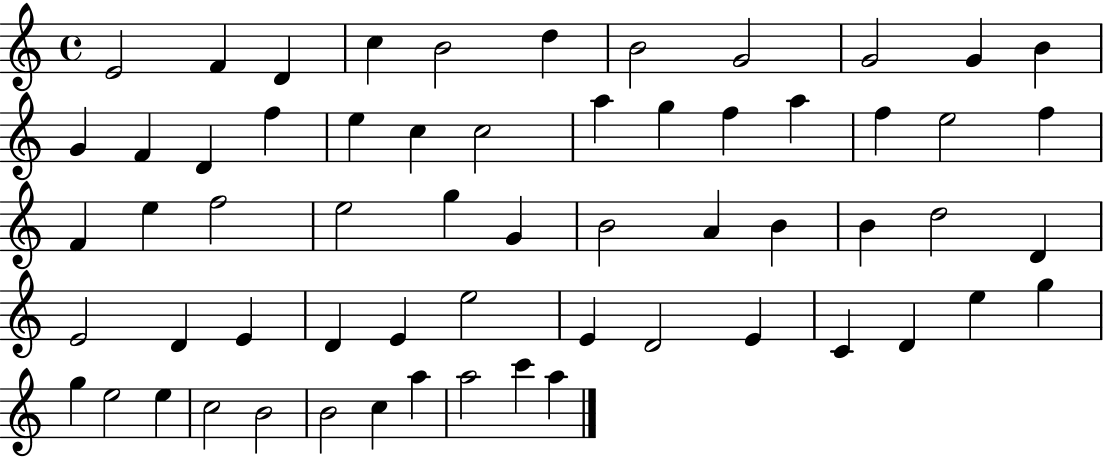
{
  \clef treble
  \time 4/4
  \defaultTimeSignature
  \key c \major
  e'2 f'4 d'4 | c''4 b'2 d''4 | b'2 g'2 | g'2 g'4 b'4 | \break g'4 f'4 d'4 f''4 | e''4 c''4 c''2 | a''4 g''4 f''4 a''4 | f''4 e''2 f''4 | \break f'4 e''4 f''2 | e''2 g''4 g'4 | b'2 a'4 b'4 | b'4 d''2 d'4 | \break e'2 d'4 e'4 | d'4 e'4 e''2 | e'4 d'2 e'4 | c'4 d'4 e''4 g''4 | \break g''4 e''2 e''4 | c''2 b'2 | b'2 c''4 a''4 | a''2 c'''4 a''4 | \break \bar "|."
}